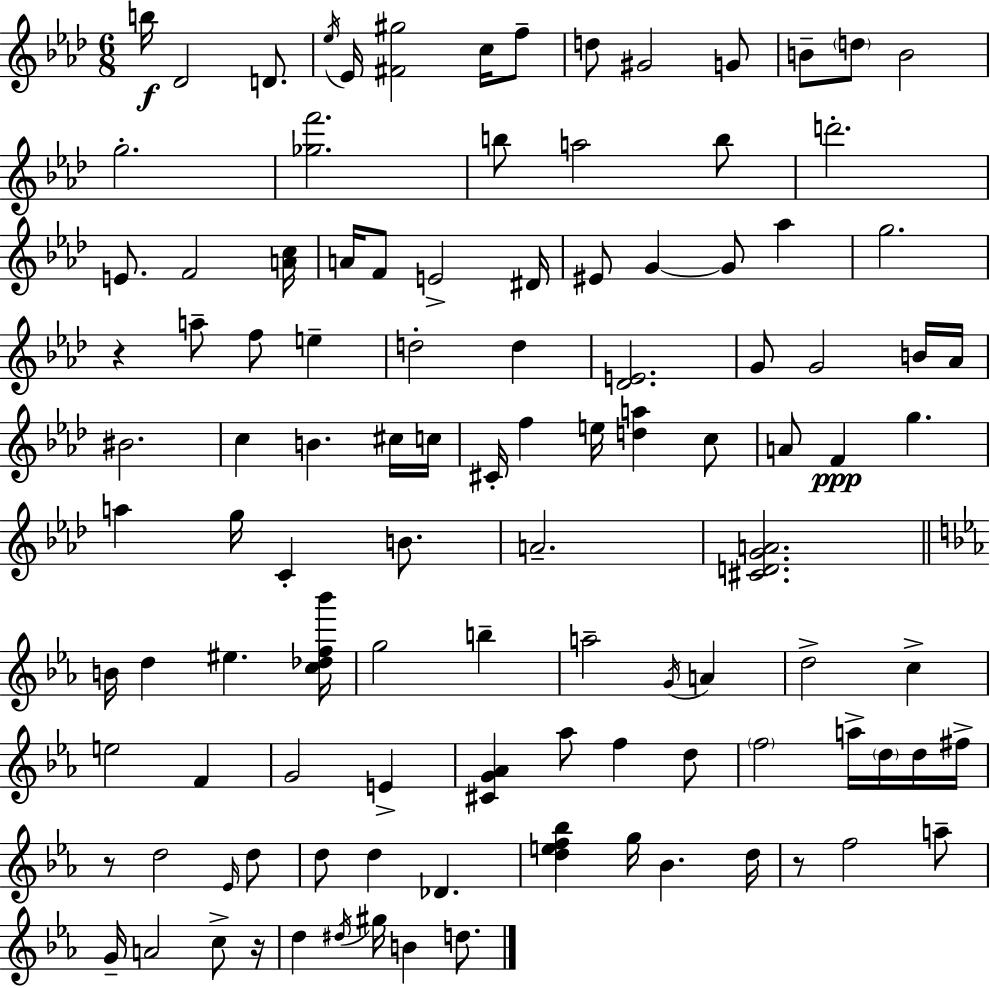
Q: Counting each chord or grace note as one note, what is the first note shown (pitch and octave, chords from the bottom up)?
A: B5